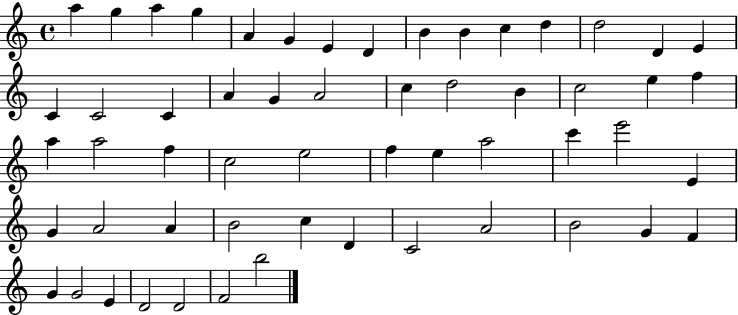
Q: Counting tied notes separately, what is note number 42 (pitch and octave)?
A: B4